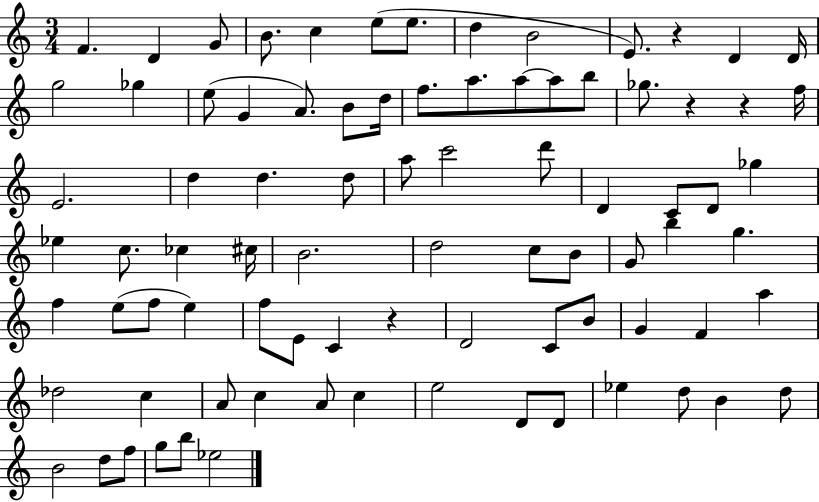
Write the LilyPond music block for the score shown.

{
  \clef treble
  \numericTimeSignature
  \time 3/4
  \key c \major
  f'4. d'4 g'8 | b'8. c''4 e''8( e''8. | d''4 b'2 | e'8.) r4 d'4 d'16 | \break g''2 ges''4 | e''8( g'4 a'8.) b'8 d''16 | f''8. a''8. a''8~ a''8 b''8 | ges''8. r4 r4 f''16 | \break e'2. | d''4 d''4. d''8 | a''8 c'''2 d'''8 | d'4 c'8 d'8 ges''4 | \break ees''4 c''8. ces''4 cis''16 | b'2. | d''2 c''8 b'8 | g'8 b''4 g''4. | \break f''4 e''8( f''8 e''4) | f''8 e'8 c'4 r4 | d'2 c'8 b'8 | g'4 f'4 a''4 | \break des''2 c''4 | a'8 c''4 a'8 c''4 | e''2 d'8 d'8 | ees''4 d''8 b'4 d''8 | \break b'2 d''8 f''8 | g''8 b''8 ees''2 | \bar "|."
}